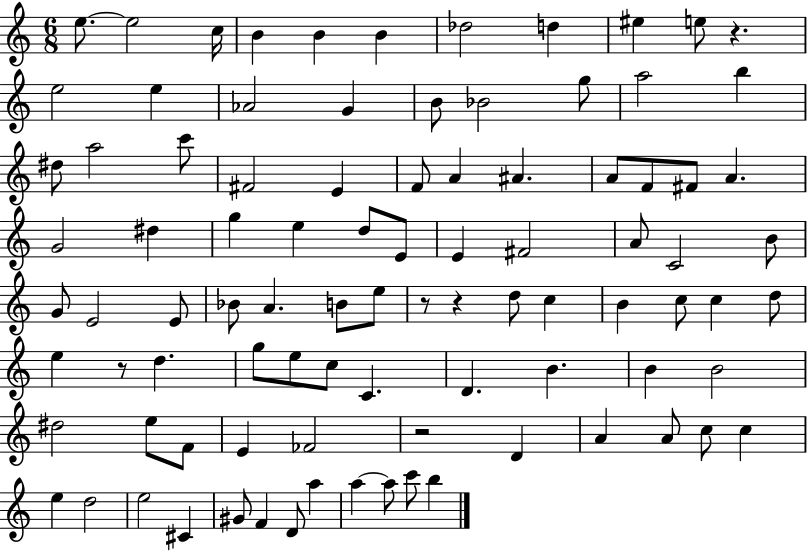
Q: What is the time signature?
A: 6/8